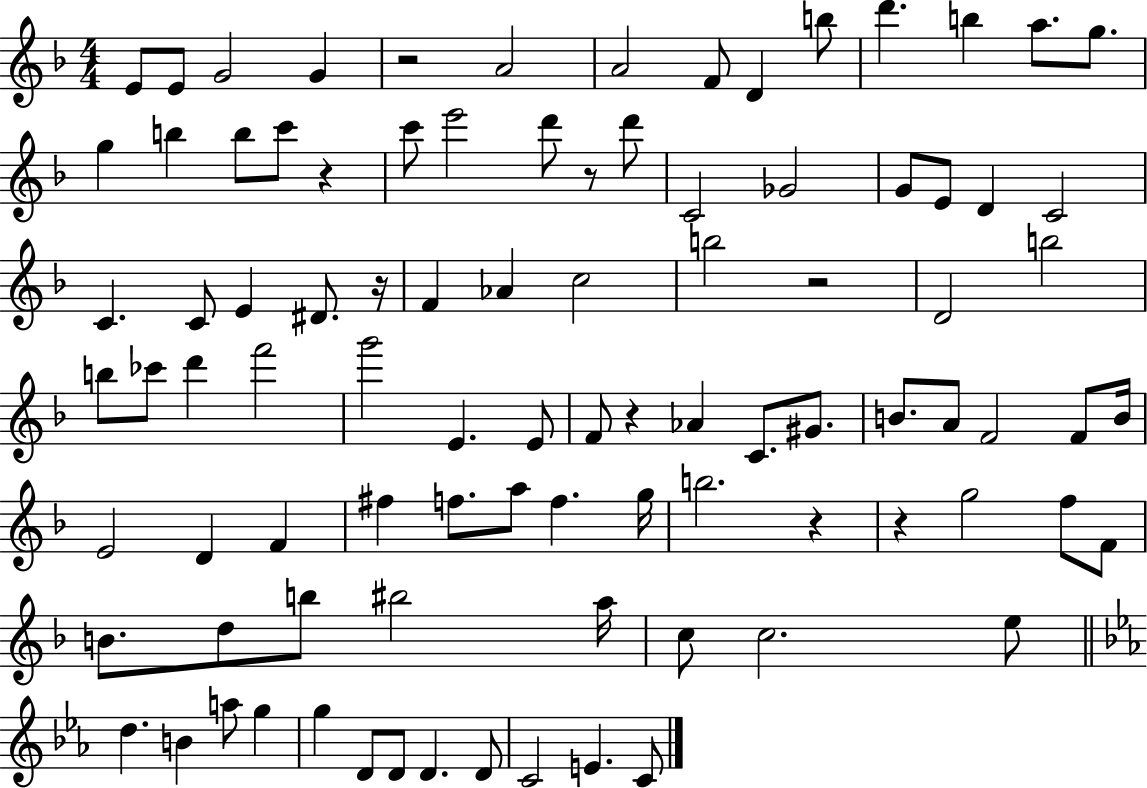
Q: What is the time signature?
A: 4/4